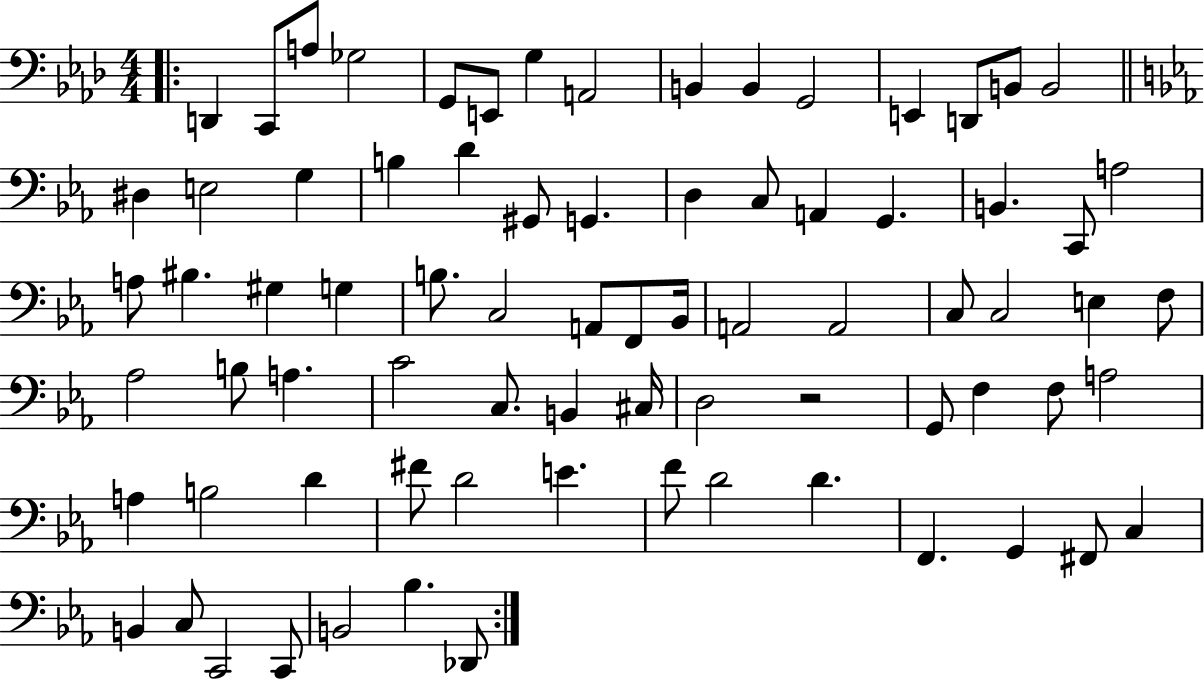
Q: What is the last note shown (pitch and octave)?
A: Db2